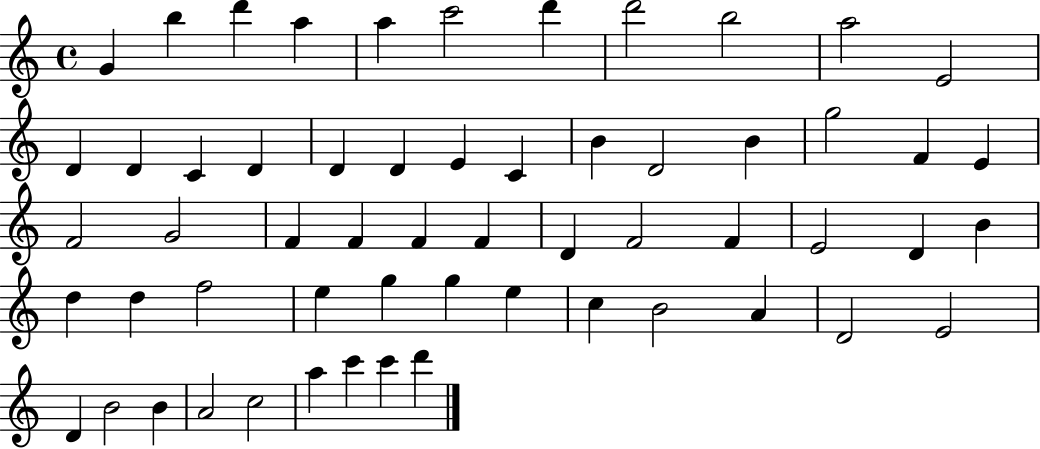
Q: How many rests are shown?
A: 0